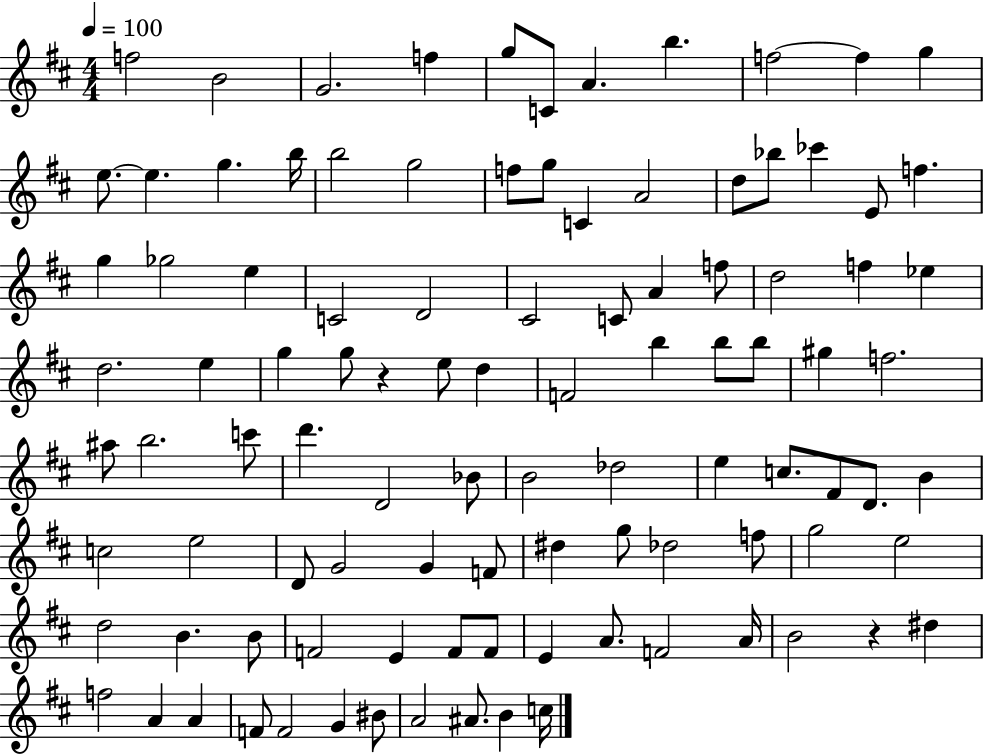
{
  \clef treble
  \numericTimeSignature
  \time 4/4
  \key d \major
  \tempo 4 = 100
  f''2 b'2 | g'2. f''4 | g''8 c'8 a'4. b''4. | f''2~ f''4 g''4 | \break e''8.~ e''4. g''4. b''16 | b''2 g''2 | f''8 g''8 c'4 a'2 | d''8 bes''8 ces'''4 e'8 f''4. | \break g''4 ges''2 e''4 | c'2 d'2 | cis'2 c'8 a'4 f''8 | d''2 f''4 ees''4 | \break d''2. e''4 | g''4 g''8 r4 e''8 d''4 | f'2 b''4 b''8 b''8 | gis''4 f''2. | \break ais''8 b''2. c'''8 | d'''4. d'2 bes'8 | b'2 des''2 | e''4 c''8. fis'8 d'8. b'4 | \break c''2 e''2 | d'8 g'2 g'4 f'8 | dis''4 g''8 des''2 f''8 | g''2 e''2 | \break d''2 b'4. b'8 | f'2 e'4 f'8 f'8 | e'4 a'8. f'2 a'16 | b'2 r4 dis''4 | \break f''2 a'4 a'4 | f'8 f'2 g'4 bis'8 | a'2 ais'8. b'4 c''16 | \bar "|."
}